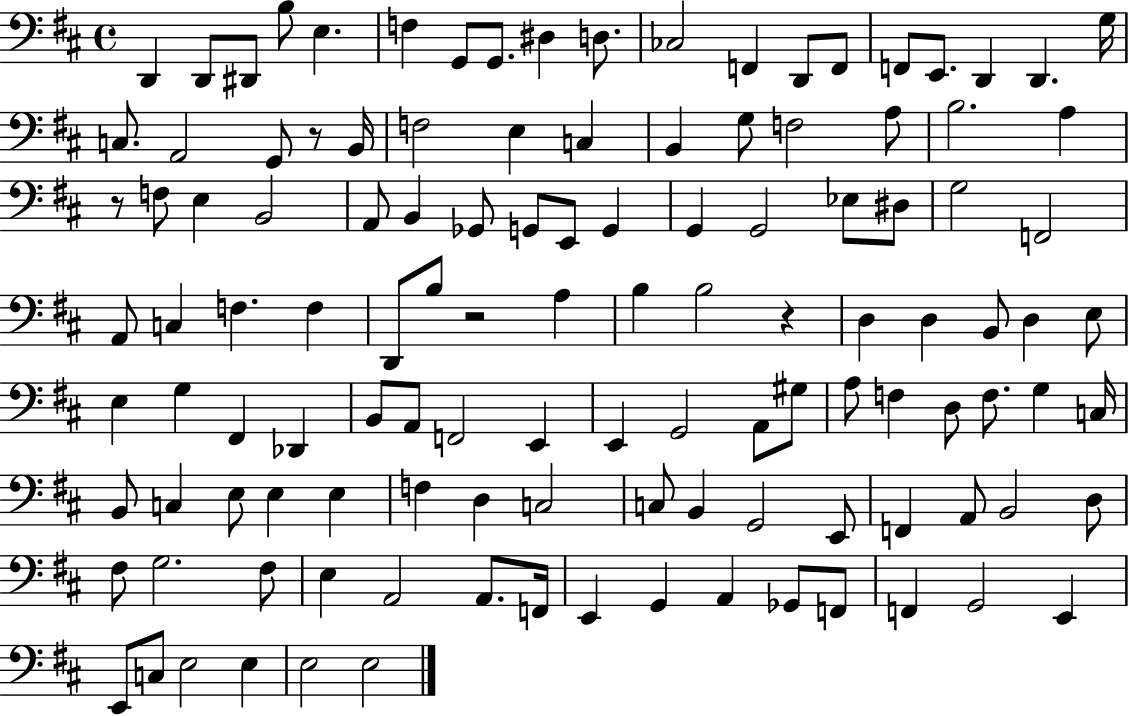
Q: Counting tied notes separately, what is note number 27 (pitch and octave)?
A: B2